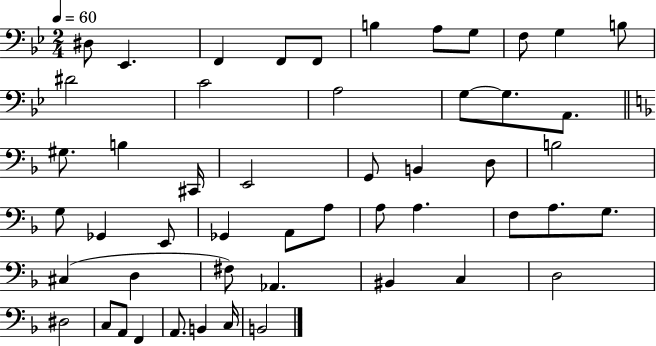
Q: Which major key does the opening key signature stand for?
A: Bb major